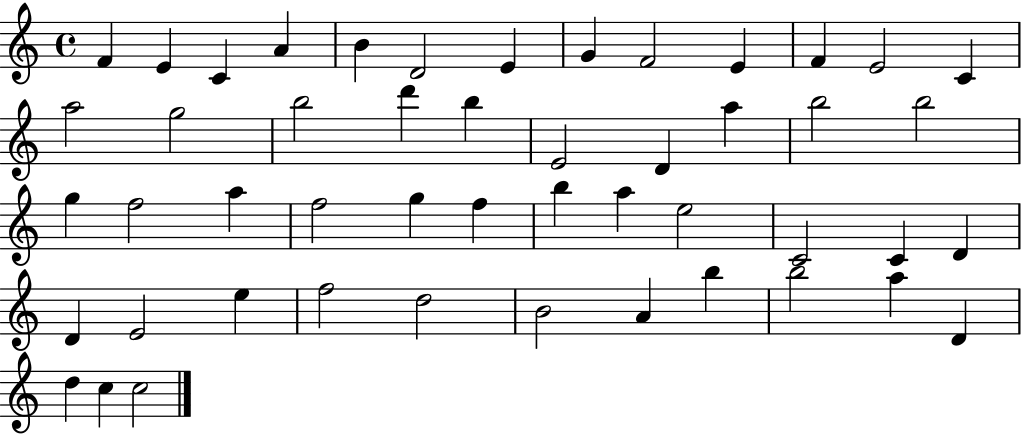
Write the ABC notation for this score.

X:1
T:
M:C
L:1/8
K:C
F2 E2 C2 A2 | B2 D4 E2 | G2 F4 E2 | F2 E4 C2 |
a4 g4 | b4 d'2 b2 | E4 D2 a2 | b4 b4 |
g2 f4 a2 | f4 g2 f2 | b2 a2 e4 | C4 C2 D2 |
D2 E4 e2 | f4 d4 | B4 A2 b2 | b4 a2 D2 |
d2 c2 c4 |]